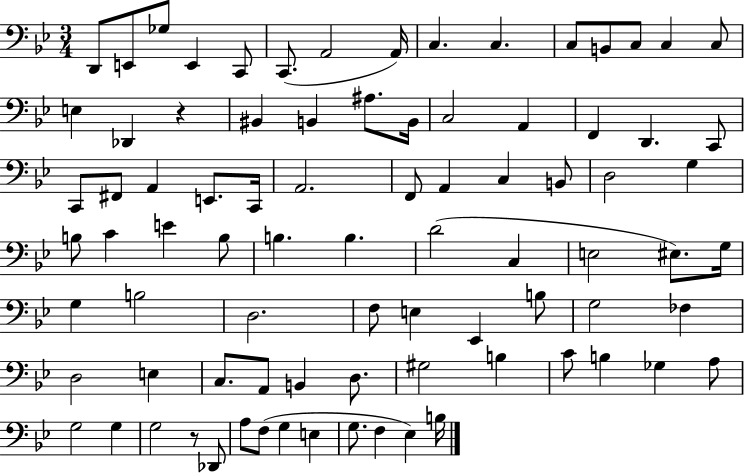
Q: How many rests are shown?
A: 2